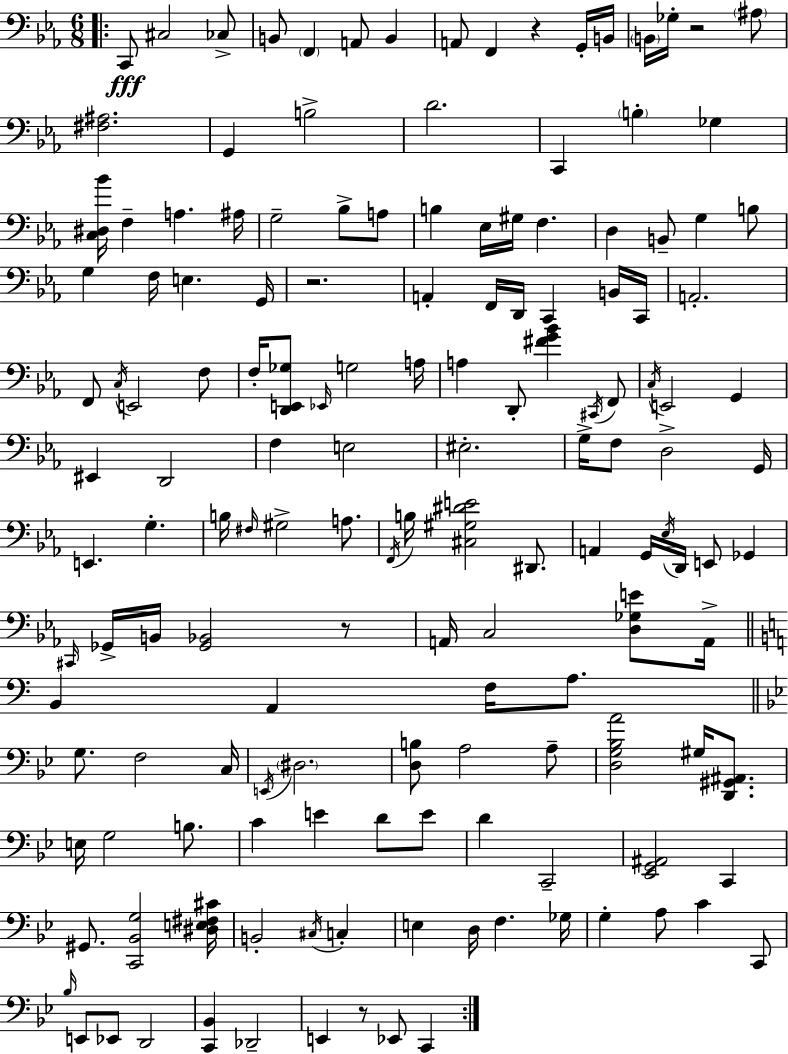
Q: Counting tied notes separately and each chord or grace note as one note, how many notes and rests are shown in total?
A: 151